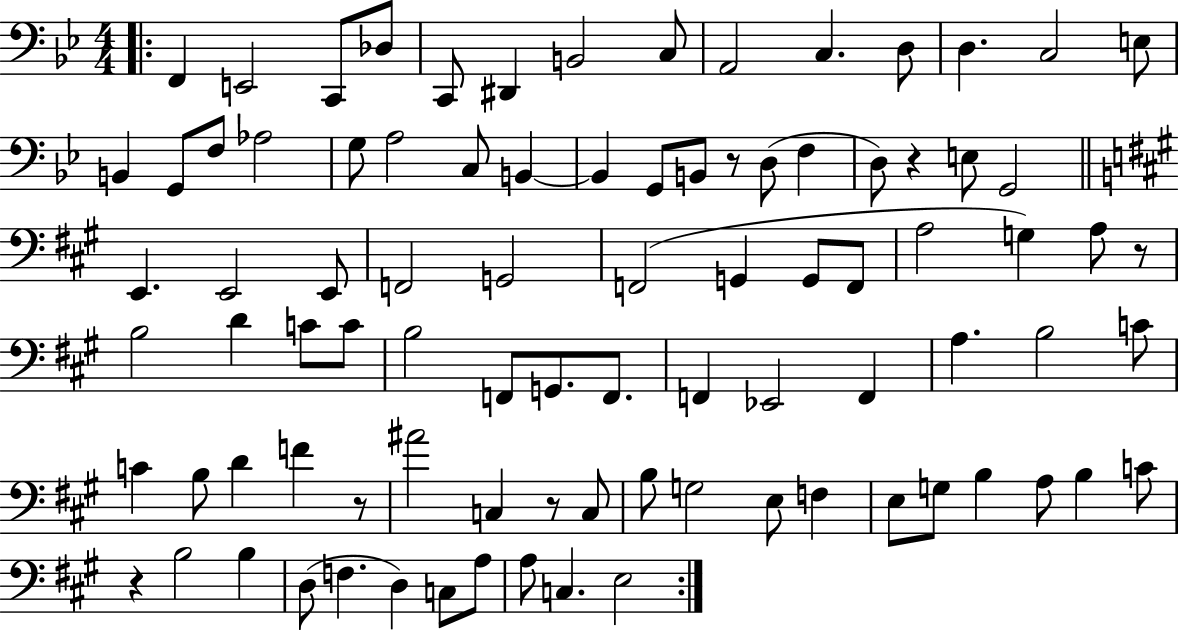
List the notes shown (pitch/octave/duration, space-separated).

F2/q E2/h C2/e Db3/e C2/e D#2/q B2/h C3/e A2/h C3/q. D3/e D3/q. C3/h E3/e B2/q G2/e F3/e Ab3/h G3/e A3/h C3/e B2/q B2/q G2/e B2/e R/e D3/e F3/q D3/e R/q E3/e G2/h E2/q. E2/h E2/e F2/h G2/h F2/h G2/q G2/e F2/e A3/h G3/q A3/e R/e B3/h D4/q C4/e C4/e B3/h F2/e G2/e. F2/e. F2/q Eb2/h F2/q A3/q. B3/h C4/e C4/q B3/e D4/q F4/q R/e A#4/h C3/q R/e C3/e B3/e G3/h E3/e F3/q E3/e G3/e B3/q A3/e B3/q C4/e R/q B3/h B3/q D3/e F3/q. D3/q C3/e A3/e A3/e C3/q. E3/h